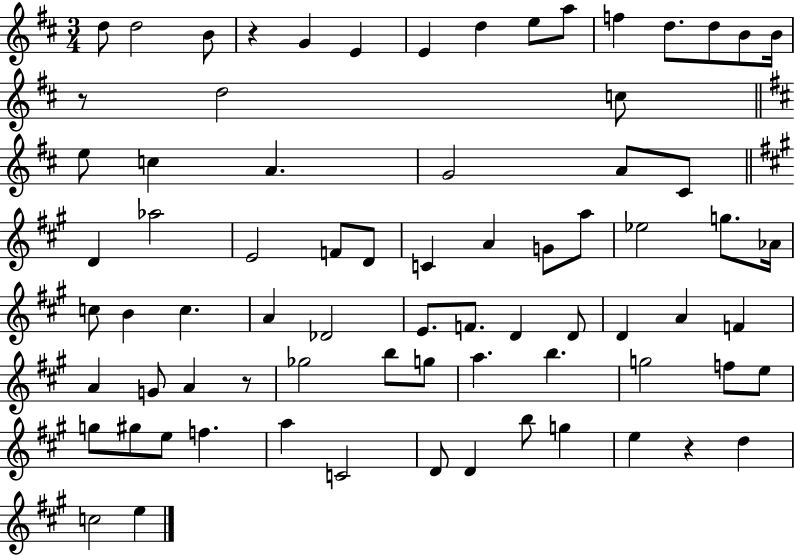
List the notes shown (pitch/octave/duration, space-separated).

D5/e D5/h B4/e R/q G4/q E4/q E4/q D5/q E5/e A5/e F5/q D5/e. D5/e B4/e B4/s R/e D5/h C5/e E5/e C5/q A4/q. G4/h A4/e C#4/e D4/q Ab5/h E4/h F4/e D4/e C4/q A4/q G4/e A5/e Eb5/h G5/e. Ab4/s C5/e B4/q C5/q. A4/q Db4/h E4/e. F4/e. D4/q D4/e D4/q A4/q F4/q A4/q G4/e A4/q R/e Gb5/h B5/e G5/e A5/q. B5/q. G5/h F5/e E5/e G5/e G#5/e E5/e F5/q. A5/q C4/h D4/e D4/q B5/e G5/q E5/q R/q D5/q C5/h E5/q